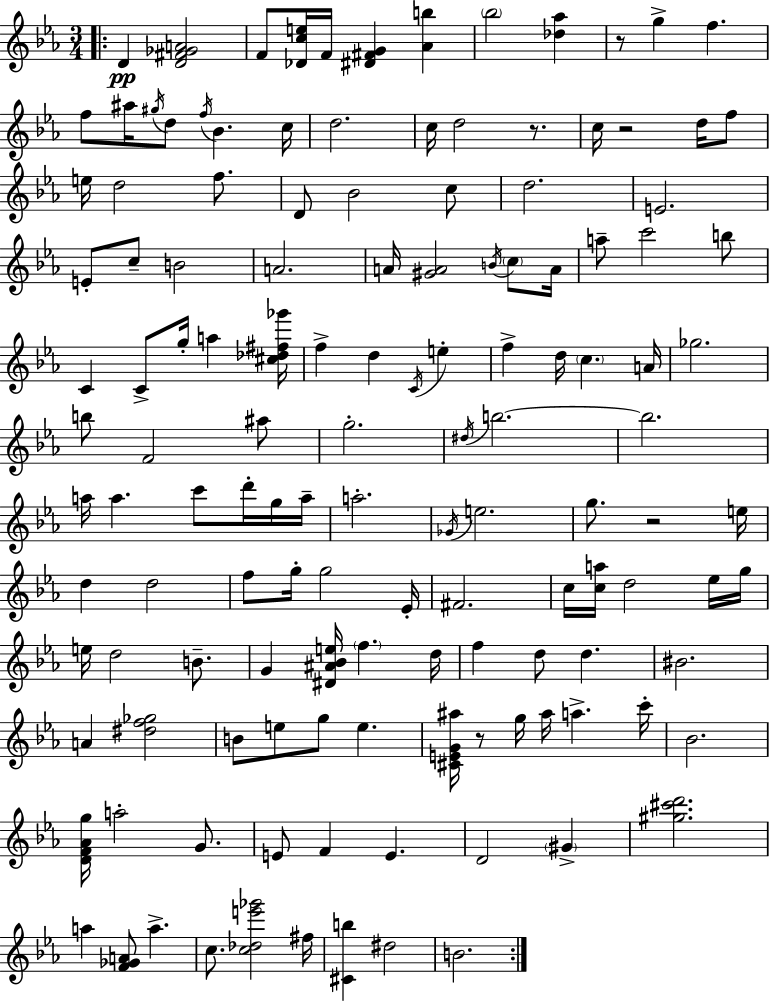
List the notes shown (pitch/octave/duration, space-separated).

D4/q [D4,F#4,Gb4,A4]/h F4/e [Db4,C5,E5]/s F4/s [D#4,F#4,G4]/q [Ab4,B5]/q Bb5/h [Db5,Ab5]/q R/e G5/q F5/q. F5/e A#5/s {G#5/s} D5/e {F5/s} Bb4/q. C5/s D5/h. C5/s D5/h R/e. C5/s R/h D5/s F5/e E5/s D5/h F5/e. D4/e Bb4/h C5/e D5/h. E4/h. E4/e C5/e B4/h A4/h. A4/s [G#4,A4]/h {B4/s} C5/e A4/s A5/e C6/h B5/e C4/q C4/e G5/s A5/q [C#5,Db5,F#5,Gb6]/s F5/q D5/q {C4/s} E5/q F5/q D5/s C5/q. A4/s Gb5/h. B5/e F4/h A#5/e G5/h. {D#5/s} B5/h. B5/h. A5/s A5/q. C6/e D6/s G5/s A5/s A5/h. {Gb4/s} E5/h. G5/e. R/h E5/s D5/q D5/h F5/e G5/s G5/h Eb4/s F#4/h. C5/s [C5,A5]/s D5/h Eb5/s G5/s E5/s D5/h B4/e. G4/q [D#4,A#4,Bb4,E5]/s F5/q. D5/s F5/q D5/e D5/q. B#4/h. A4/q [D#5,F5,Gb5]/h B4/e E5/e G5/e E5/q. [C#4,E4,G4,A#5]/s R/e G5/s A#5/s A5/q. C6/s Bb4/h. [D4,F4,Ab4,G5]/s A5/h G4/e. E4/e F4/q E4/q. D4/h G#4/q [G#5,C#6,D6]/h. A5/q [F4,Gb4,A4]/e A5/q. C5/e. [C5,Db5,E6,Gb6]/h F#5/s [C#4,B5]/q D#5/h B4/h.